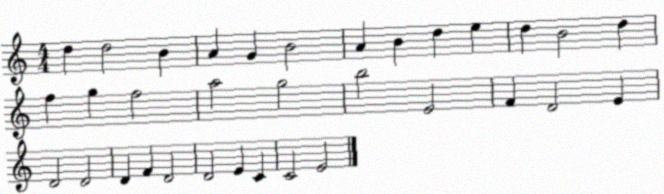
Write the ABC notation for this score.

X:1
T:
M:4/4
L:1/8
K:C
d2 d4 B2 | A2 G2 B4 | A2 B2 d2 e2 | d2 B4 d2 |
f2 g2 f4 | a4 g4 | b4 E4 | F2 D4 E2 |
D4 D4 | D2 F2 D4 | D4 E2 C2 | C4 E4 |]